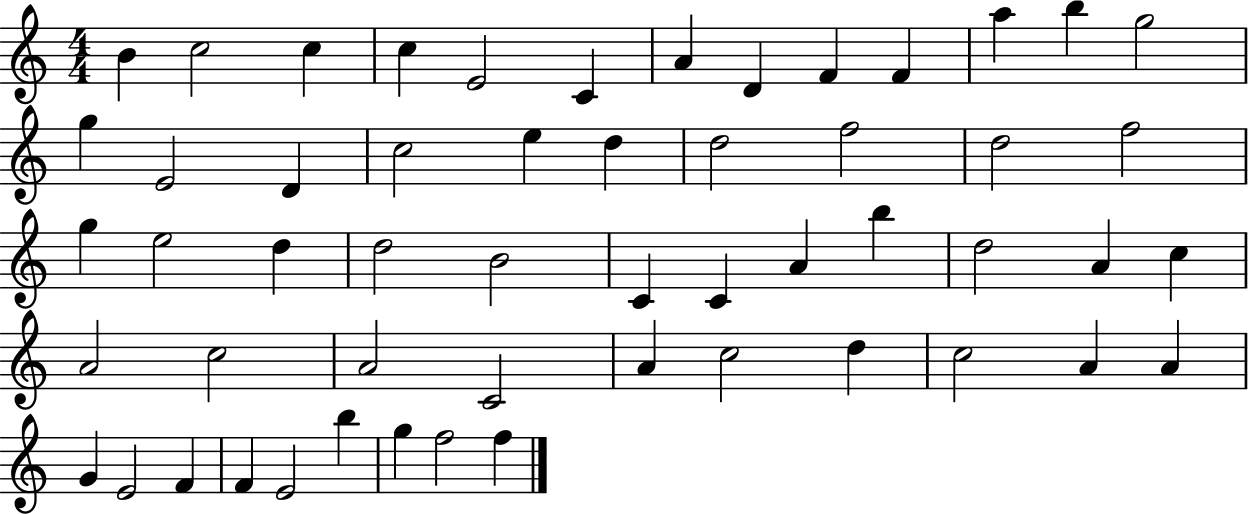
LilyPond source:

{
  \clef treble
  \numericTimeSignature
  \time 4/4
  \key c \major
  b'4 c''2 c''4 | c''4 e'2 c'4 | a'4 d'4 f'4 f'4 | a''4 b''4 g''2 | \break g''4 e'2 d'4 | c''2 e''4 d''4 | d''2 f''2 | d''2 f''2 | \break g''4 e''2 d''4 | d''2 b'2 | c'4 c'4 a'4 b''4 | d''2 a'4 c''4 | \break a'2 c''2 | a'2 c'2 | a'4 c''2 d''4 | c''2 a'4 a'4 | \break g'4 e'2 f'4 | f'4 e'2 b''4 | g''4 f''2 f''4 | \bar "|."
}